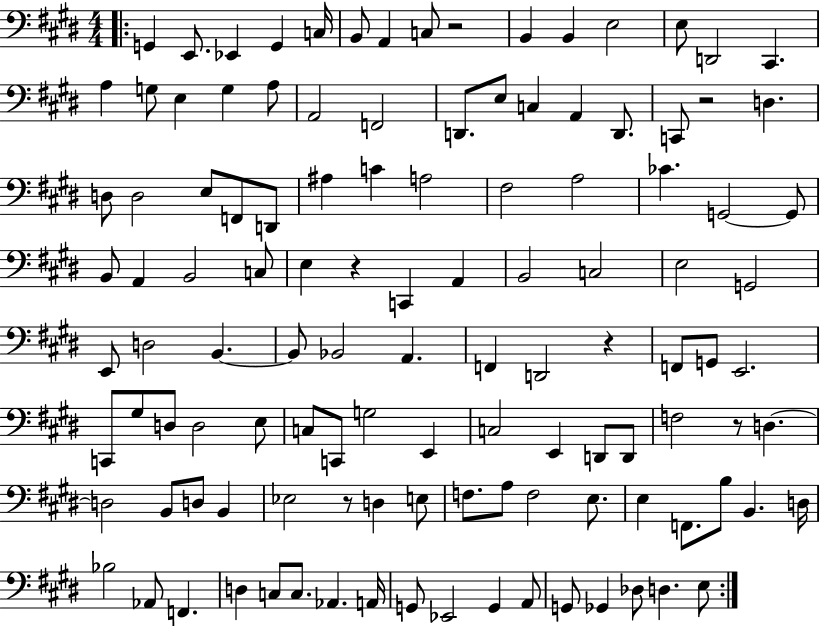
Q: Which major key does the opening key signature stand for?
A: E major